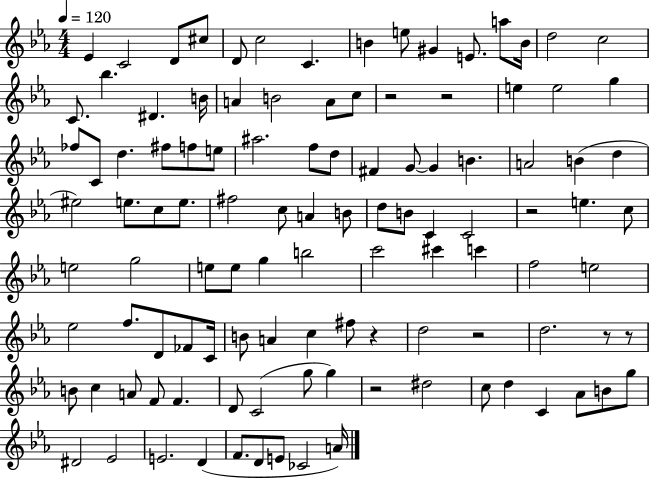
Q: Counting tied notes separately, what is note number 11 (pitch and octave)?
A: E4